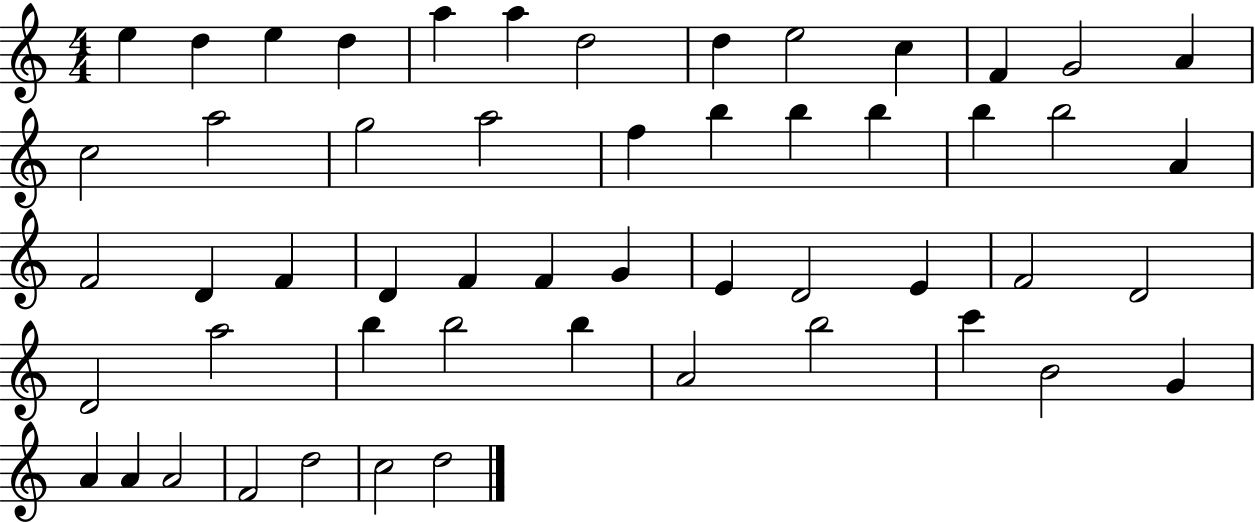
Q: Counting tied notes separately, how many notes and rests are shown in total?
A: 53